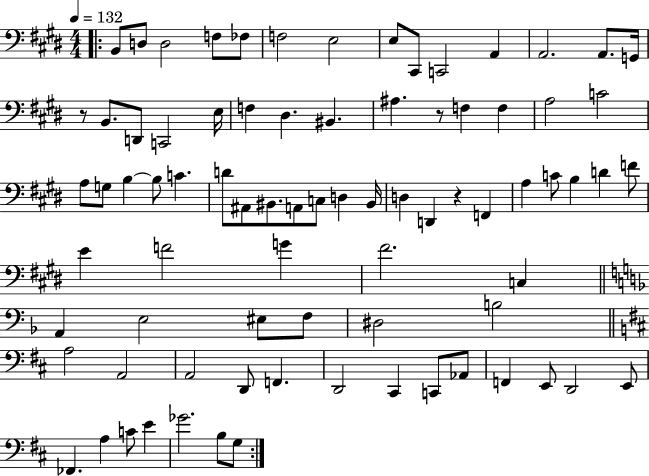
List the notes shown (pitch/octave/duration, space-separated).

B2/e D3/e D3/h F3/e Fb3/e F3/h E3/h E3/e C#2/e C2/h A2/q A2/h. A2/e. G2/s R/e B2/e. D2/e C2/h E3/s F3/q D#3/q. B#2/q. A#3/q. R/e F3/q F3/q A3/h C4/h A3/e G3/e B3/q B3/e C4/q. D4/e A#2/e B#2/e. A2/e C3/e D3/q B#2/s D3/q D2/q R/q F2/q A3/q C4/e B3/q D4/q F4/e E4/q F4/h G4/q F#4/h. C3/q A2/q E3/h E#3/e F3/e D#3/h B3/h A3/h A2/h A2/h D2/e F2/q. D2/h C#2/q C2/e Ab2/e F2/q E2/e D2/h E2/e Fb2/q. A3/q C4/e E4/q Gb4/h. B3/e G3/e